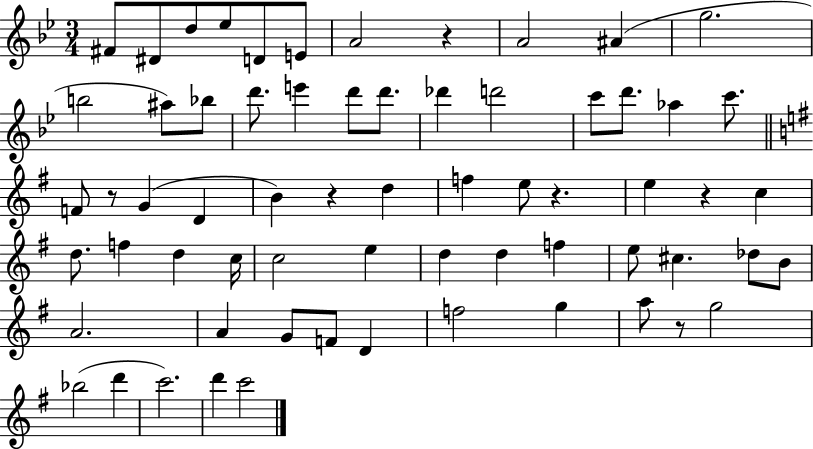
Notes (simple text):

F#4/e D#4/e D5/e Eb5/e D4/e E4/e A4/h R/q A4/h A#4/q G5/h. B5/h A#5/e Bb5/e D6/e. E6/q D6/e D6/e. Db6/q D6/h C6/e D6/e. Ab5/q C6/e. F4/e R/e G4/q D4/q B4/q R/q D5/q F5/q E5/e R/q. E5/q R/q C5/q D5/e. F5/q D5/q C5/s C5/h E5/q D5/q D5/q F5/q E5/e C#5/q. Db5/e B4/e A4/h. A4/q G4/e F4/e D4/q F5/h G5/q A5/e R/e G5/h Bb5/h D6/q C6/h. D6/q C6/h